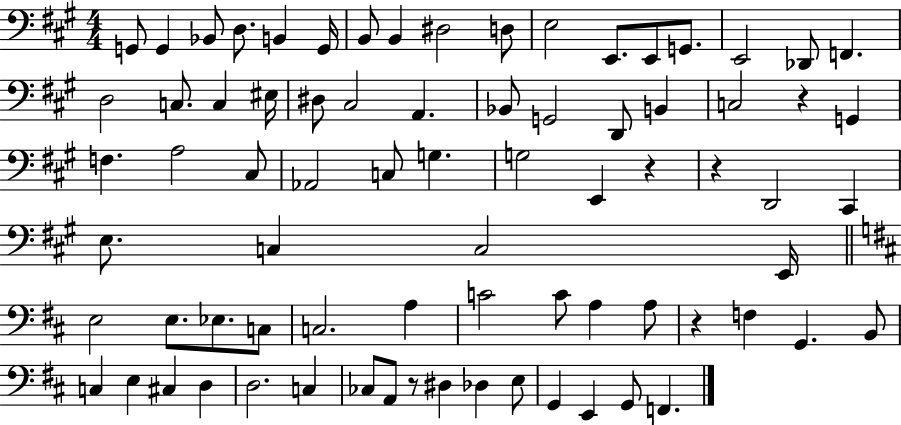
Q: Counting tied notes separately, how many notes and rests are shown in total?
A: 77